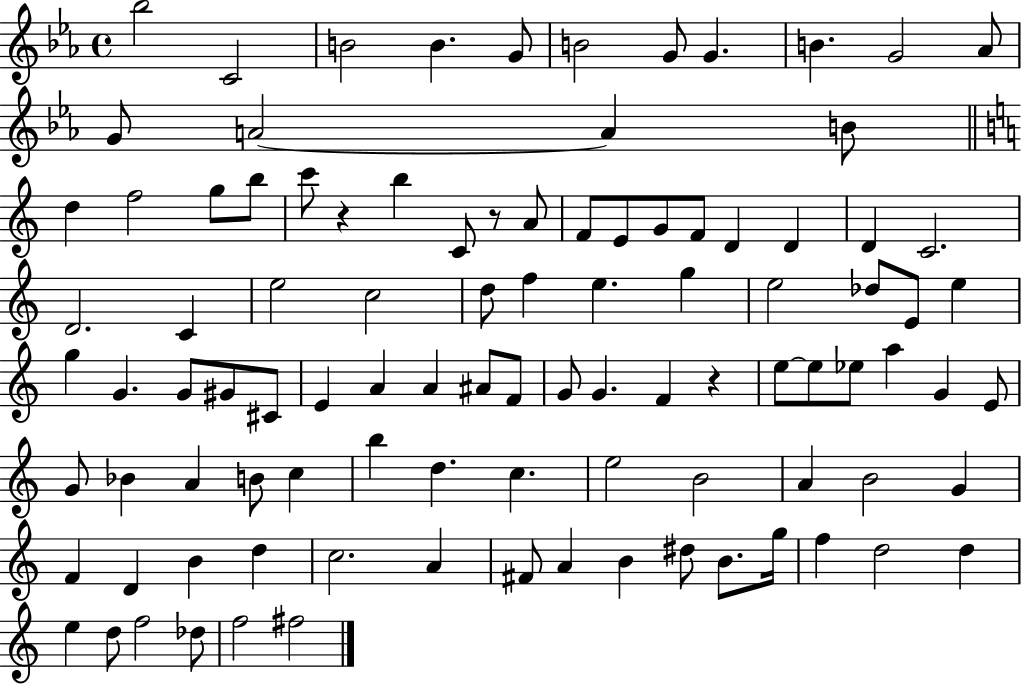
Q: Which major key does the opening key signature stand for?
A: Eb major